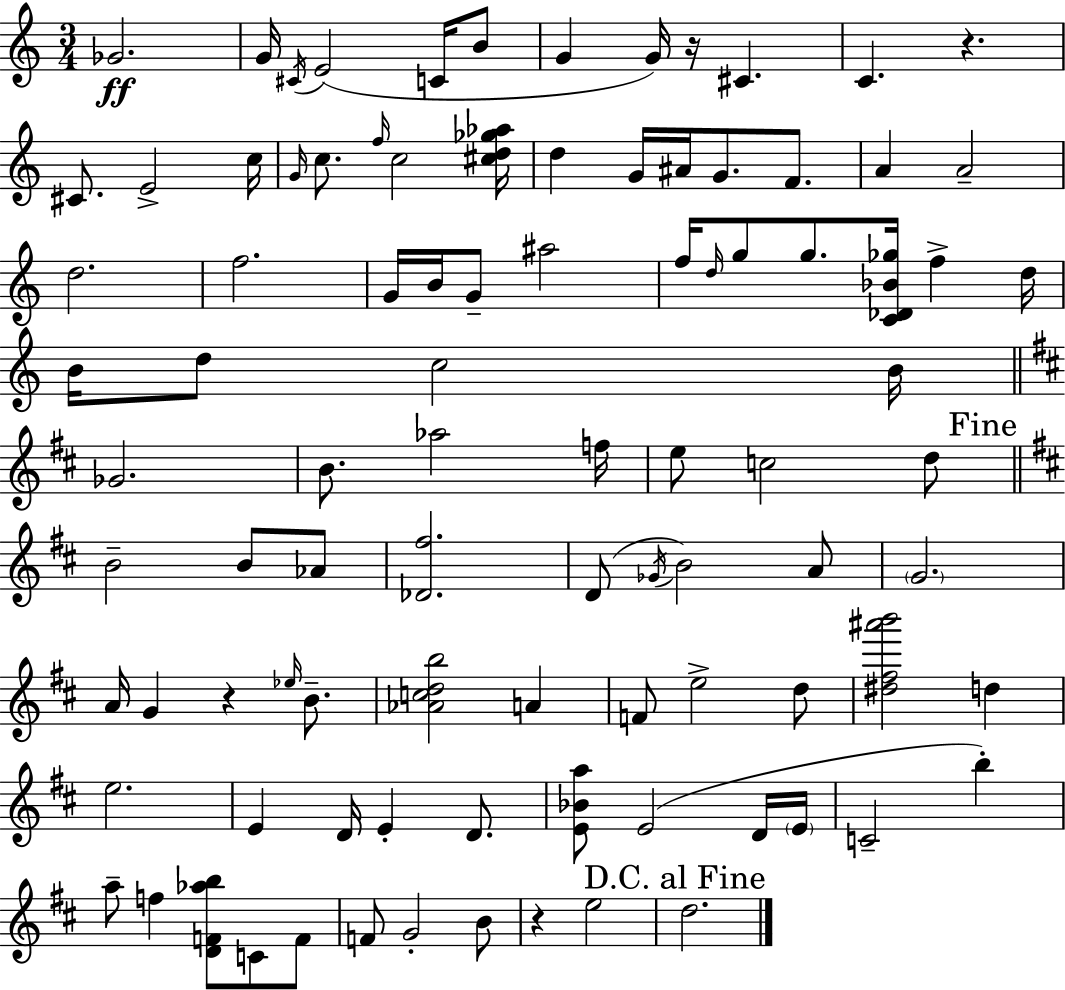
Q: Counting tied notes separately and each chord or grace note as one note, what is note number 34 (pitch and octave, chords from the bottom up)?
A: G5